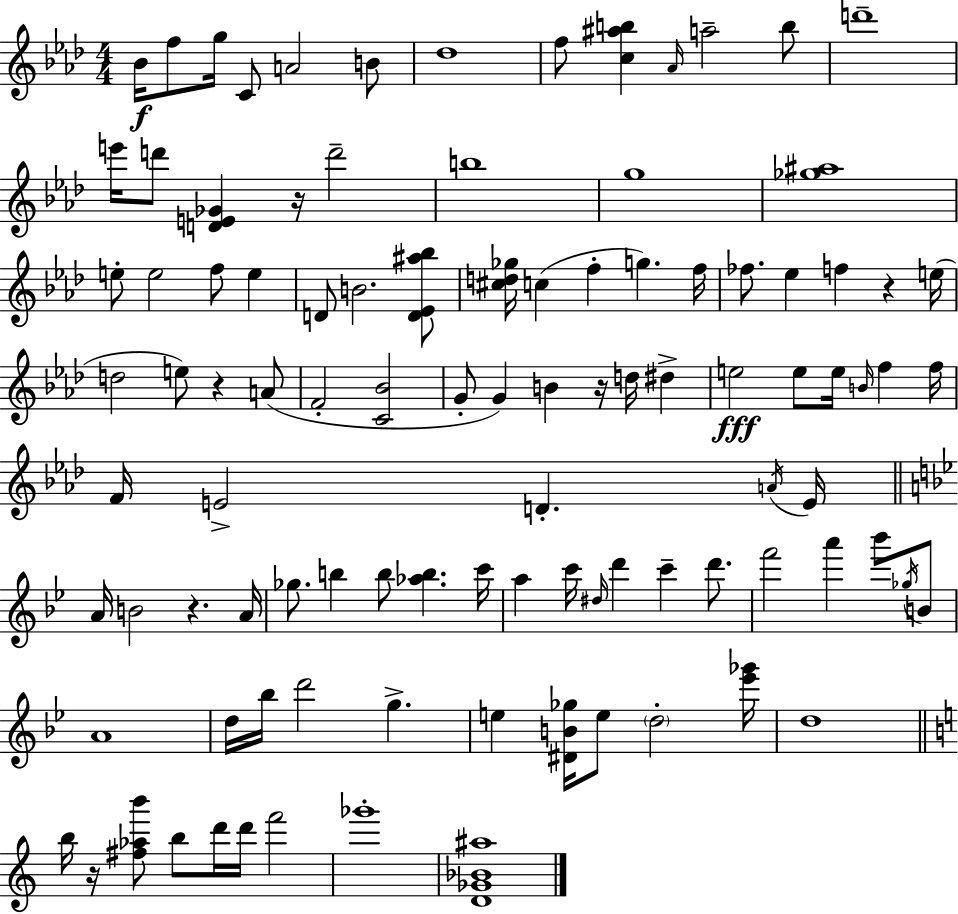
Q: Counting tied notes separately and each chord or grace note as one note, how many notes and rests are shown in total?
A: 101